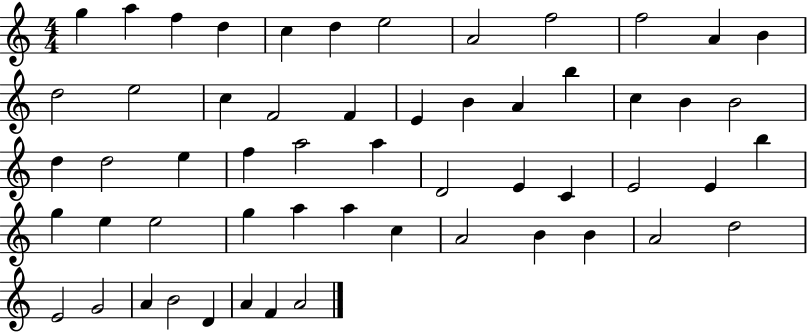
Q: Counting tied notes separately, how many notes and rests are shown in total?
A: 56